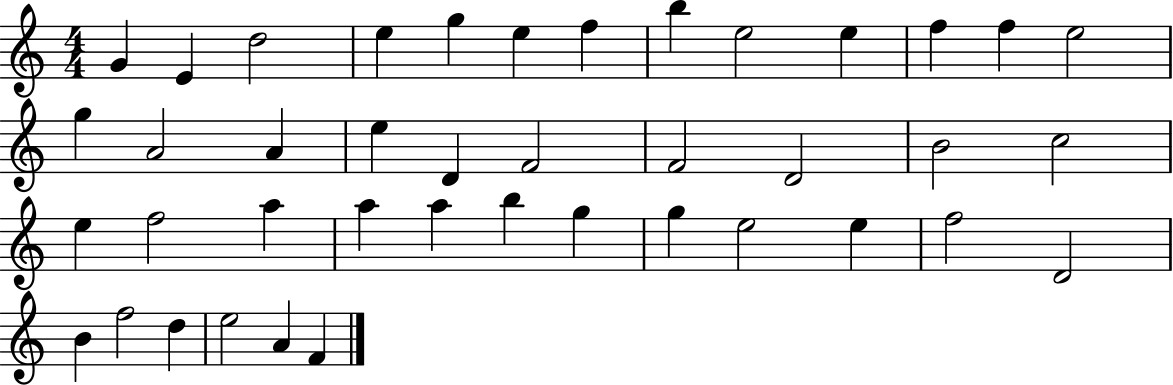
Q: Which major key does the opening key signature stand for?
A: C major